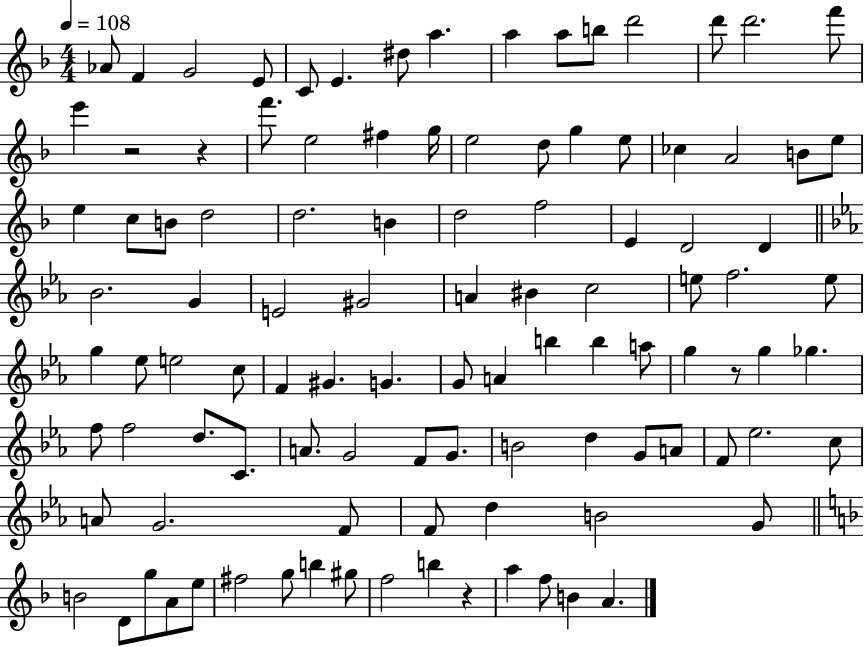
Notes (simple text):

Ab4/e F4/q G4/h E4/e C4/e E4/q. D#5/e A5/q. A5/q A5/e B5/e D6/h D6/e D6/h. F6/e E6/q R/h R/q F6/e. E5/h F#5/q G5/s E5/h D5/e G5/q E5/e Cb5/q A4/h B4/e E5/e E5/q C5/e B4/e D5/h D5/h. B4/q D5/h F5/h E4/q D4/h D4/q Bb4/h. G4/q E4/h G#4/h A4/q B#4/q C5/h E5/e F5/h. E5/e G5/q Eb5/e E5/h C5/e F4/q G#4/q. G4/q. G4/e A4/q B5/q B5/q A5/e G5/q R/e G5/q Gb5/q. F5/e F5/h D5/e. C4/e. A4/e. G4/h F4/e G4/e. B4/h D5/q G4/e A4/e F4/e Eb5/h. C5/e A4/e G4/h. F4/e F4/e D5/q B4/h G4/e B4/h D4/e G5/e A4/e E5/e F#5/h G5/e B5/q G#5/e F5/h B5/q R/q A5/q F5/e B4/q A4/q.